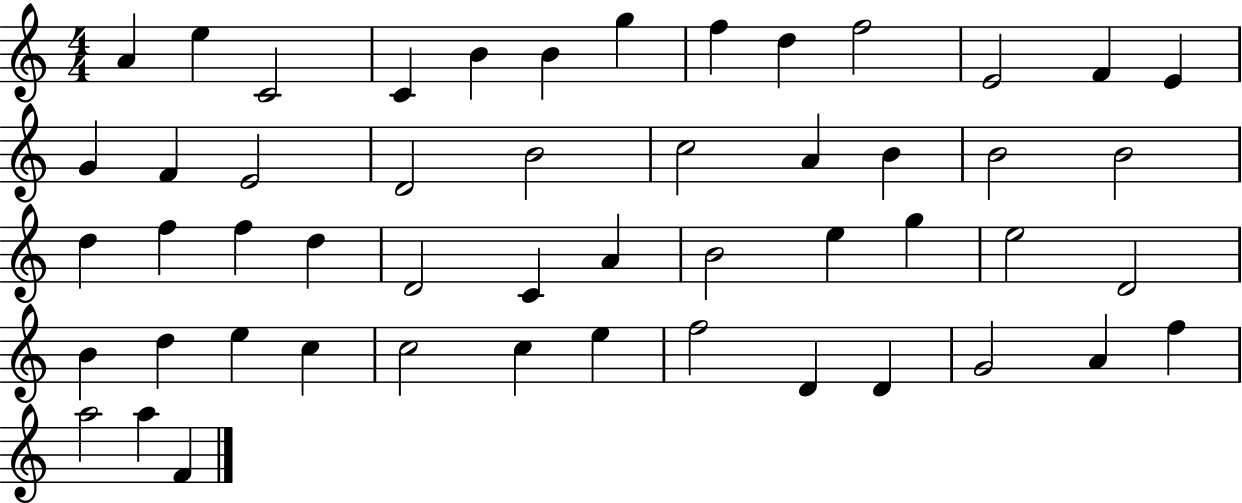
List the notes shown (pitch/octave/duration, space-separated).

A4/q E5/q C4/h C4/q B4/q B4/q G5/q F5/q D5/q F5/h E4/h F4/q E4/q G4/q F4/q E4/h D4/h B4/h C5/h A4/q B4/q B4/h B4/h D5/q F5/q F5/q D5/q D4/h C4/q A4/q B4/h E5/q G5/q E5/h D4/h B4/q D5/q E5/q C5/q C5/h C5/q E5/q F5/h D4/q D4/q G4/h A4/q F5/q A5/h A5/q F4/q